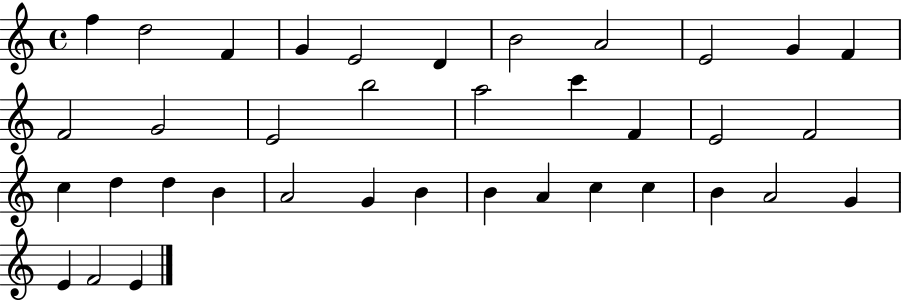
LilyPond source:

{
  \clef treble
  \time 4/4
  \defaultTimeSignature
  \key c \major
  f''4 d''2 f'4 | g'4 e'2 d'4 | b'2 a'2 | e'2 g'4 f'4 | \break f'2 g'2 | e'2 b''2 | a''2 c'''4 f'4 | e'2 f'2 | \break c''4 d''4 d''4 b'4 | a'2 g'4 b'4 | b'4 a'4 c''4 c''4 | b'4 a'2 g'4 | \break e'4 f'2 e'4 | \bar "|."
}